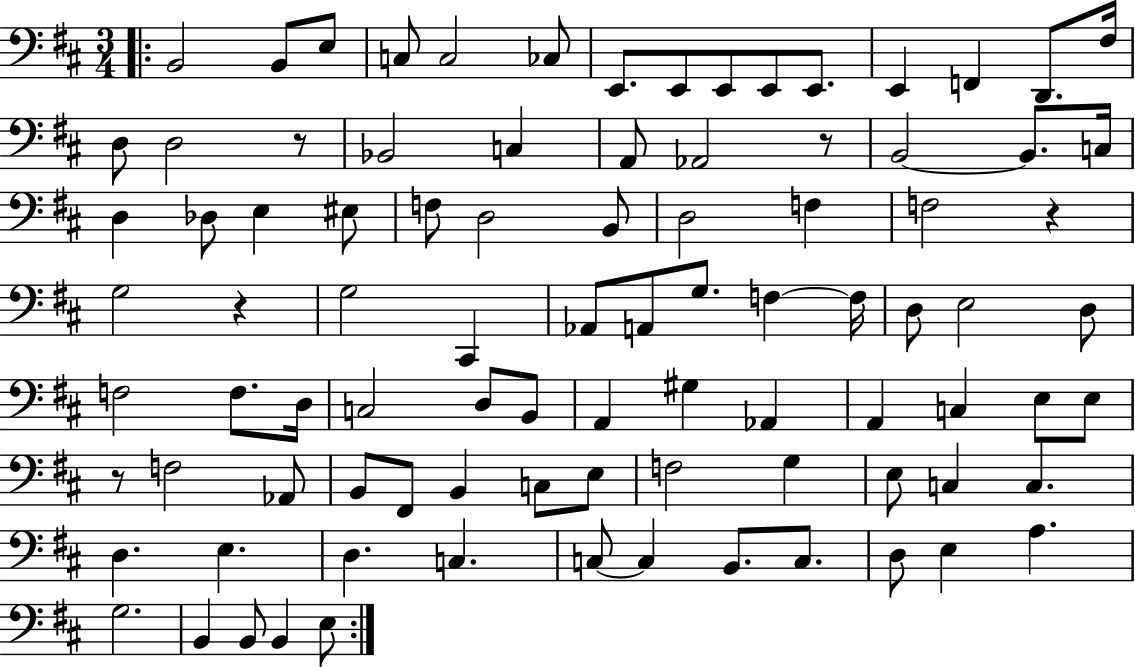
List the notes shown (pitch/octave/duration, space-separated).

B2/h B2/e E3/e C3/e C3/h Cb3/e E2/e. E2/e E2/e E2/e E2/e. E2/q F2/q D2/e. F#3/s D3/e D3/h R/e Bb2/h C3/q A2/e Ab2/h R/e B2/h B2/e. C3/s D3/q Db3/e E3/q E#3/e F3/e D3/h B2/e D3/h F3/q F3/h R/q G3/h R/q G3/h C#2/q Ab2/e A2/e G3/e. F3/q F3/s D3/e E3/h D3/e F3/h F3/e. D3/s C3/h D3/e B2/e A2/q G#3/q Ab2/q A2/q C3/q E3/e E3/e R/e F3/h Ab2/e B2/e F#2/e B2/q C3/e E3/e F3/h G3/q E3/e C3/q C3/q. D3/q. E3/q. D3/q. C3/q. C3/e C3/q B2/e. C3/e. D3/e E3/q A3/q. G3/h. B2/q B2/e B2/q E3/e